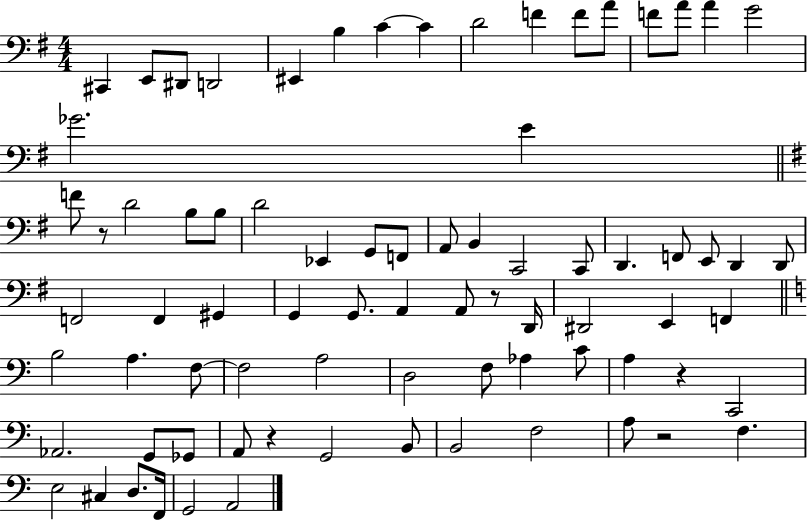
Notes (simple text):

C#2/q E2/e D#2/e D2/h E#2/q B3/q C4/q C4/q D4/h F4/q F4/e A4/e F4/e A4/e A4/q G4/h Gb4/h. E4/q F4/e R/e D4/h B3/e B3/e D4/h Eb2/q G2/e F2/e A2/e B2/q C2/h C2/e D2/q. F2/e E2/e D2/q D2/e F2/h F2/q G#2/q G2/q G2/e. A2/q A2/e R/e D2/s D#2/h E2/q F2/q B3/h A3/q. F3/e F3/h A3/h D3/h F3/e Ab3/q C4/e A3/q R/q C2/h Ab2/h. G2/e Gb2/e A2/e R/q G2/h B2/e B2/h F3/h A3/e R/h F3/q. E3/h C#3/q D3/e. F2/s G2/h A2/h